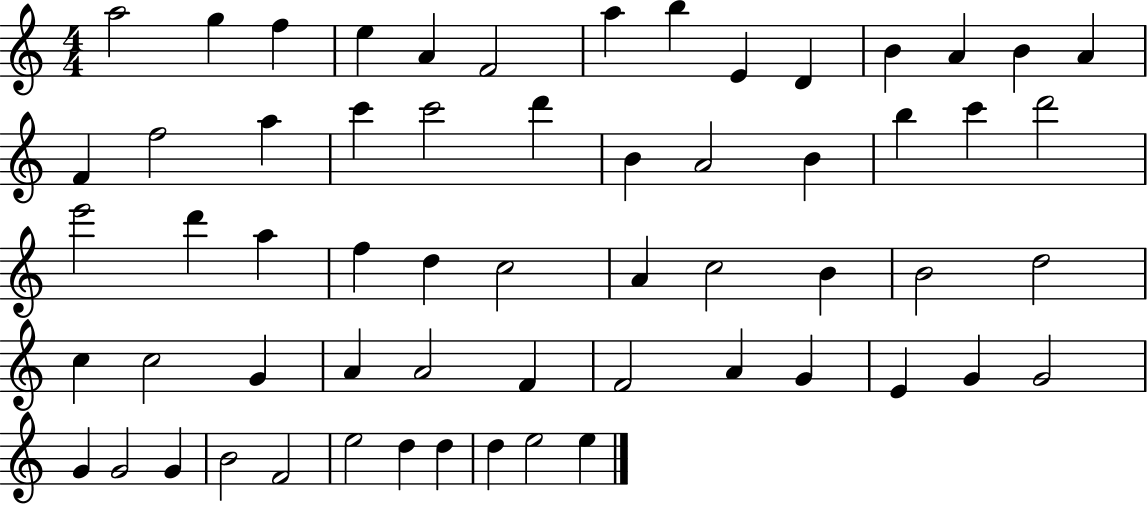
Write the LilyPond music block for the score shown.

{
  \clef treble
  \numericTimeSignature
  \time 4/4
  \key c \major
  a''2 g''4 f''4 | e''4 a'4 f'2 | a''4 b''4 e'4 d'4 | b'4 a'4 b'4 a'4 | \break f'4 f''2 a''4 | c'''4 c'''2 d'''4 | b'4 a'2 b'4 | b''4 c'''4 d'''2 | \break e'''2 d'''4 a''4 | f''4 d''4 c''2 | a'4 c''2 b'4 | b'2 d''2 | \break c''4 c''2 g'4 | a'4 a'2 f'4 | f'2 a'4 g'4 | e'4 g'4 g'2 | \break g'4 g'2 g'4 | b'2 f'2 | e''2 d''4 d''4 | d''4 e''2 e''4 | \break \bar "|."
}